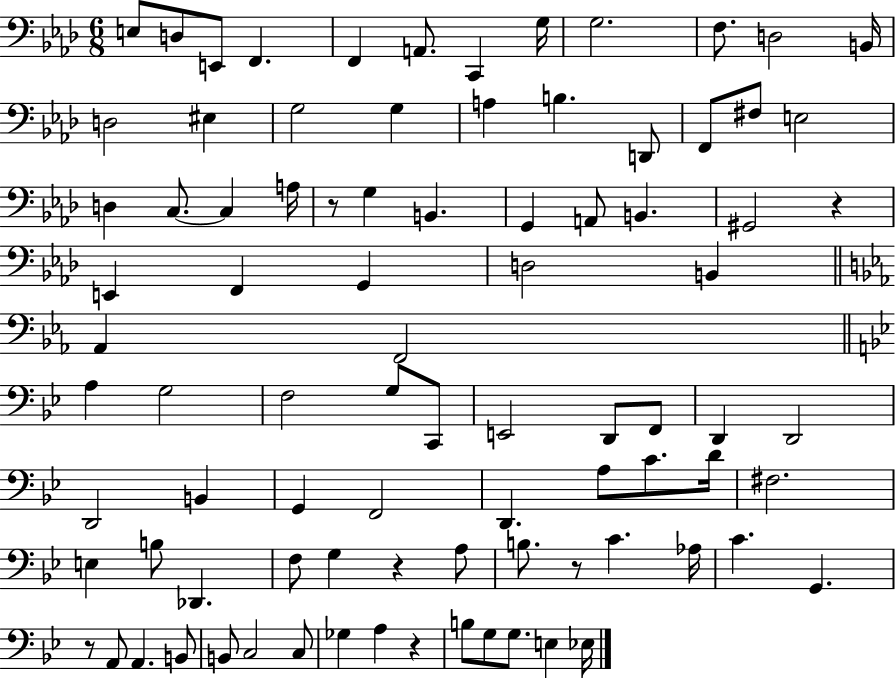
{
  \clef bass
  \numericTimeSignature
  \time 6/8
  \key aes \major
  e8 d8 e,8 f,4. | f,4 a,8. c,4 g16 | g2. | f8. d2 b,16 | \break d2 eis4 | g2 g4 | a4 b4. d,8 | f,8 fis8 e2 | \break d4 c8.~ c4 a16 | r8 g4 b,4. | g,4 a,8 b,4. | gis,2 r4 | \break e,4 f,4 g,4 | d2 b,4 | \bar "||" \break \key ees \major aes,4 f,2 | \bar "||" \break \key bes \major a4 g2 | f2 g8 c,8 | e,2 d,8 f,8 | d,4 d,2 | \break d,2 b,4 | g,4 f,2 | d,4. a8 c'8. d'16 | fis2. | \break e4 b8 des,4. | f8 g4 r4 a8 | b8. r8 c'4. aes16 | c'4. g,4. | \break r8 a,8 a,4. b,8 | b,8 c2 c8 | ges4 a4 r4 | b8 g8 g8. e4 ees16 | \break \bar "|."
}